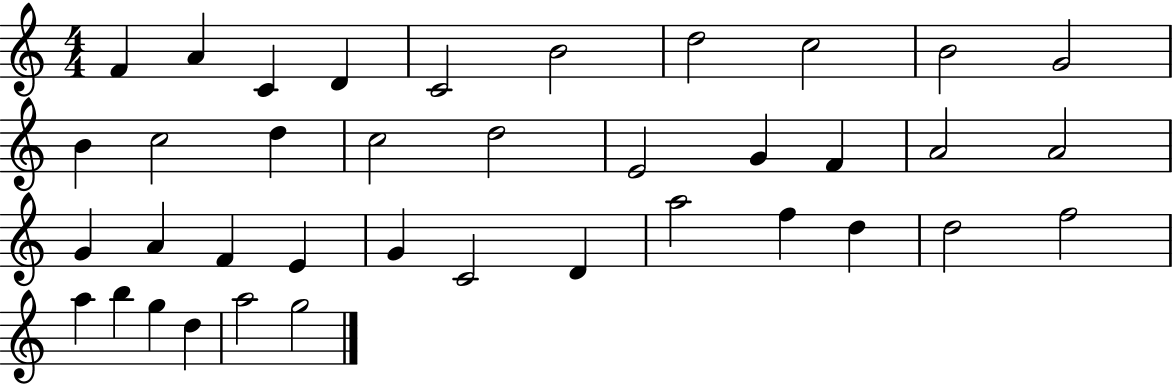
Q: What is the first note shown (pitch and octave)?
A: F4